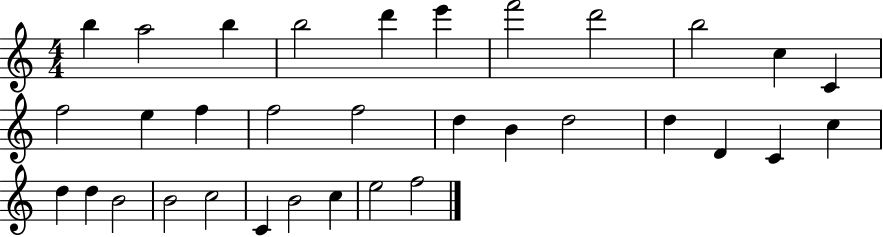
{
  \clef treble
  \numericTimeSignature
  \time 4/4
  \key c \major
  b''4 a''2 b''4 | b''2 d'''4 e'''4 | f'''2 d'''2 | b''2 c''4 c'4 | \break f''2 e''4 f''4 | f''2 f''2 | d''4 b'4 d''2 | d''4 d'4 c'4 c''4 | \break d''4 d''4 b'2 | b'2 c''2 | c'4 b'2 c''4 | e''2 f''2 | \break \bar "|."
}